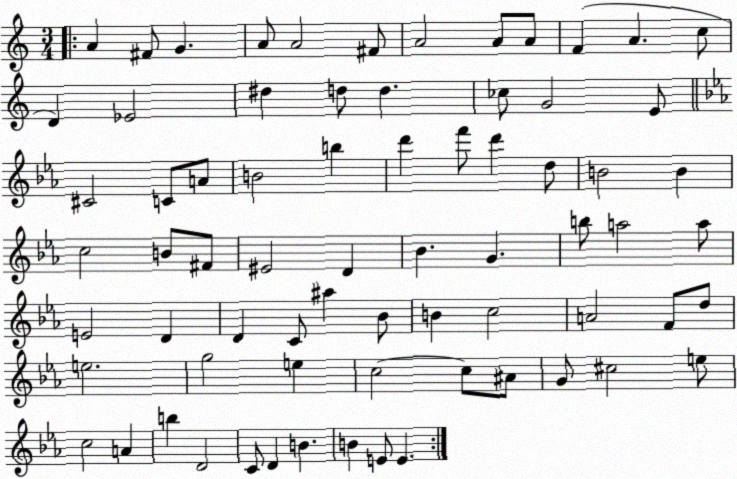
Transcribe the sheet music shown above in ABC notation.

X:1
T:
M:3/4
L:1/8
K:C
|: A2 ^F G3 | A A4 ^F | A4 A A | (F2 A3 c |
D2) _E4 | ^d2 =d =d3 | _c G4 E ||
K:Eb
^C4 =C =A | =B4 =b2 | d'2 f' d'2 d | =B4 =B2 |
c4 =B ^F | ^E4 D2 | B3 G3 | =b =a4 =a |
=E4 D2 | D2 C ^a2 B | =B2 c4 | =A4 F d |
=e6 | g4 =e2 | c4- c ^A | G ^c4 =e |
c4 =A2 | =b2 D4 | C D2 =B3 | =B2 =E =E3 :|